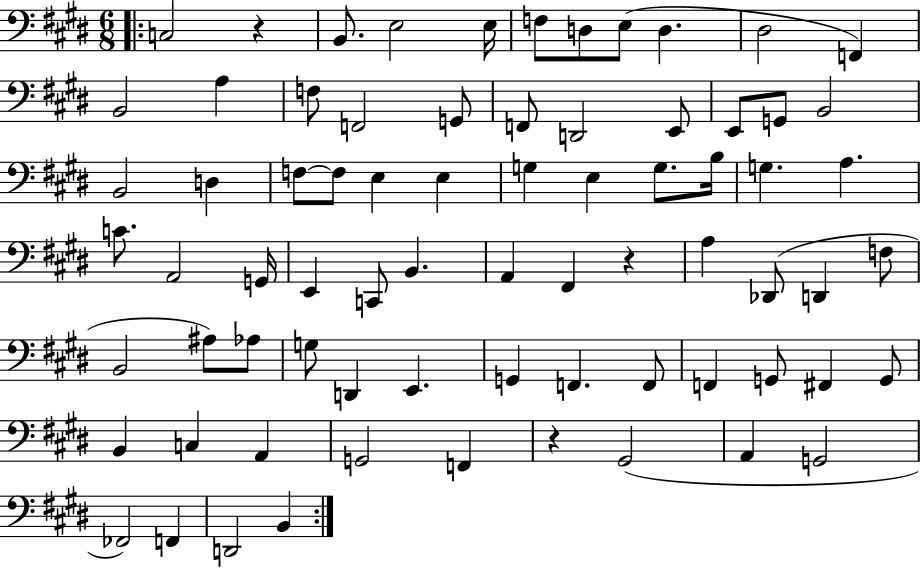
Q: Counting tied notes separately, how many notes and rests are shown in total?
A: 73